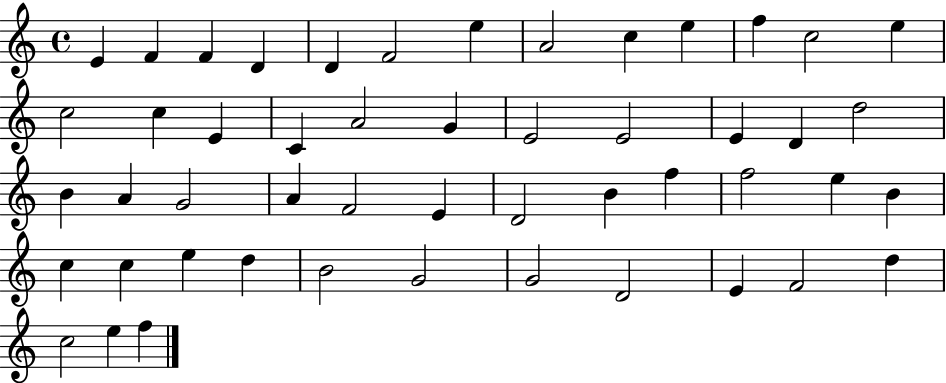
X:1
T:
M:C
L:1/8
K:C
E2 F2 F2 D2 | D2 F4 e2 | A4 c2 e2 | f2 c4 e2 |
c4 c2 E2 | C2 A4 G2 | E4 E4 | E2 D2 d4 |
B2 A2 G4 | A2 F4 E2 | D4 B2 f2 | f4 e2 B2 |
c2 c2 e2 d2 | B4 G4 | G4 D4 | E2 F4 d2 |
c4 e2 f2 |]